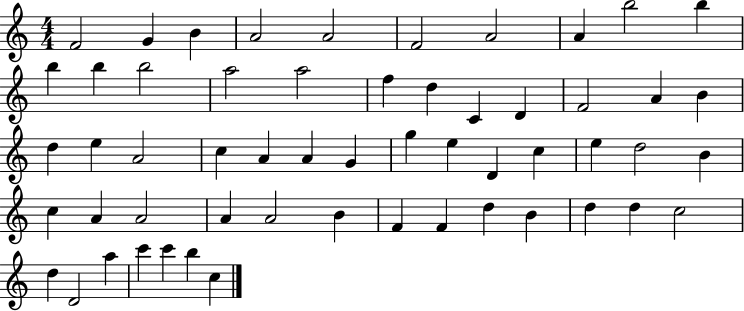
{
  \clef treble
  \numericTimeSignature
  \time 4/4
  \key c \major
  f'2 g'4 b'4 | a'2 a'2 | f'2 a'2 | a'4 b''2 b''4 | \break b''4 b''4 b''2 | a''2 a''2 | f''4 d''4 c'4 d'4 | f'2 a'4 b'4 | \break d''4 e''4 a'2 | c''4 a'4 a'4 g'4 | g''4 e''4 d'4 c''4 | e''4 d''2 b'4 | \break c''4 a'4 a'2 | a'4 a'2 b'4 | f'4 f'4 d''4 b'4 | d''4 d''4 c''2 | \break d''4 d'2 a''4 | c'''4 c'''4 b''4 c''4 | \bar "|."
}